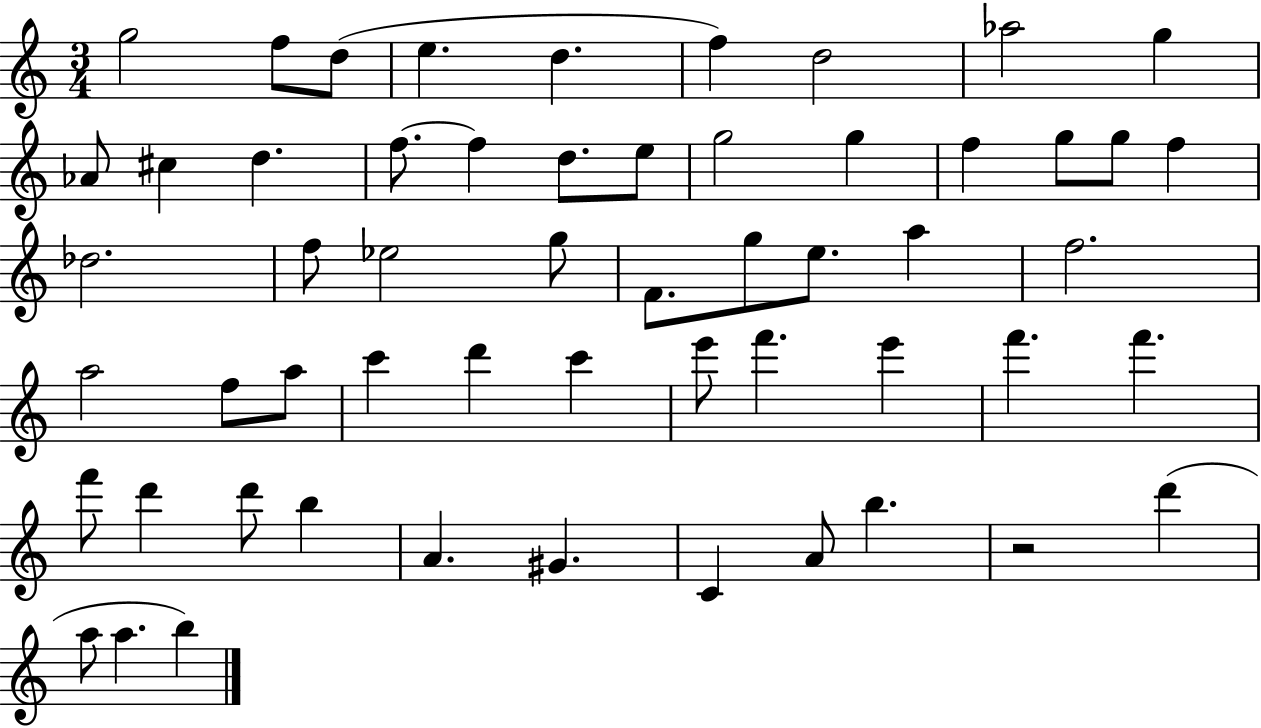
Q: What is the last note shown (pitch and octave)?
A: B5